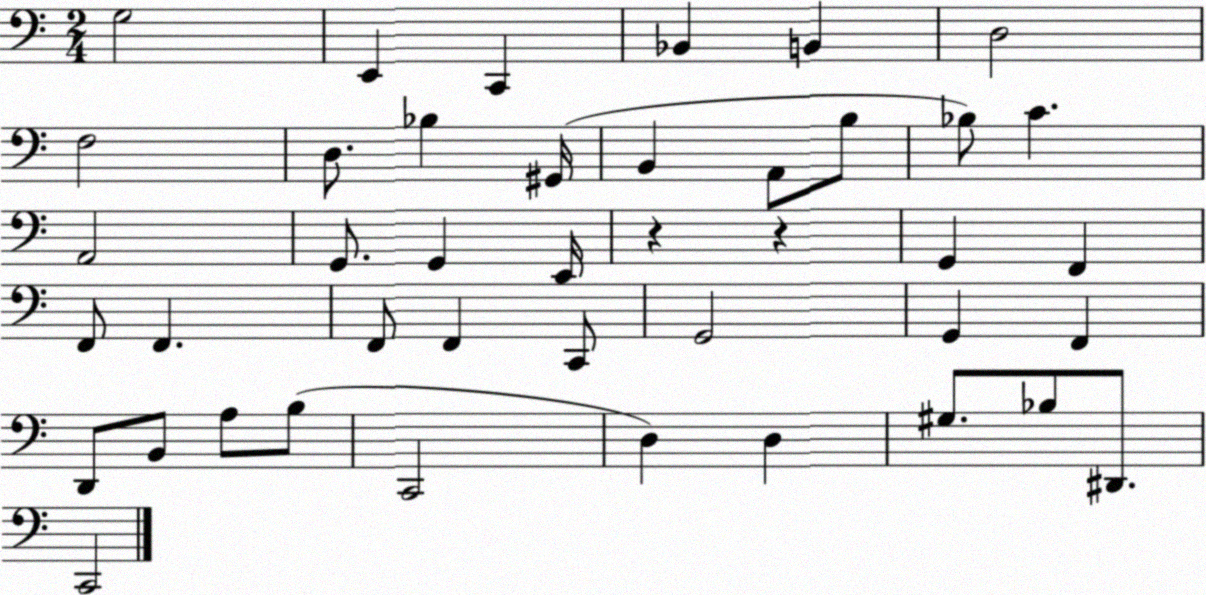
X:1
T:
M:2/4
L:1/8
K:C clef=bass
G,4 | E,,2 C,,2 | _B,,2 =B,,2 | D,4 |
F,4 | D,3/2 _B,2 (^G,,/2 | B,,2 A,, B, | _B,) C3 |
A,,4 | G,,3/2 G,,2 E,,/2 | z2 z2 | G,,2 F,,2 |
F,, F,,3 | F,, F,,2 C,, | G,,4 | G,,2 F,,2 |
D,, B,, A, (B, | C,,4 | D,2) D,2 | ^G,3/2 _B, ^D,,3/2 |
C,,4 |]